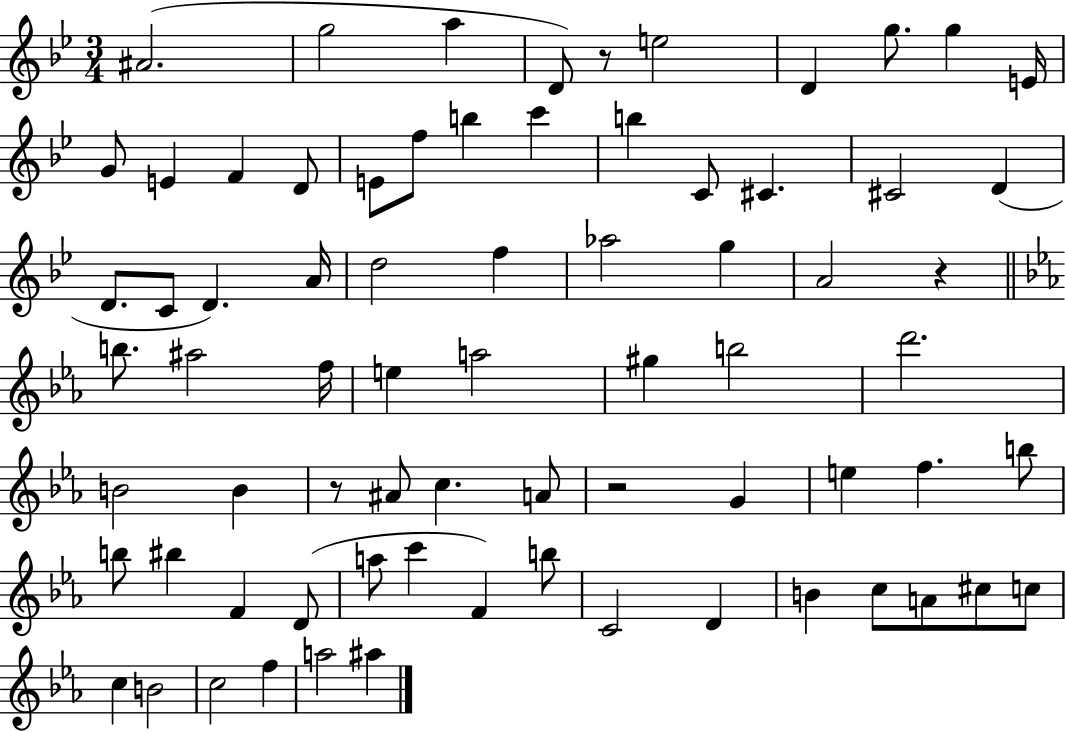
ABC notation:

X:1
T:
M:3/4
L:1/8
K:Bb
(^A6 | g4 a2 | D) z =e4 | D2 g3/2 g2 =E/2 |
G =E2 F2 D | =E f =b2 c'2 | =b2 C ^C3 | ^C4 (D2 |
D3/2 C D3) A/2 | d4 f2 | _a4 g2 | A4 z2 ||
K:Cm
=b3/2 ^a4 f/2 | =e2 =a4 | ^g2 =b4 | d'6 |
=B4 =B2 | z ^A c3 =A | z4 G2 | =e2 f3 =b |
=b ^b2 F2 (D | =a c'2 F2) =b | C4 D2 | =B2 c =A ^c =c |
c2 =B4 | c4 f2 | =a4 ^a2 |]